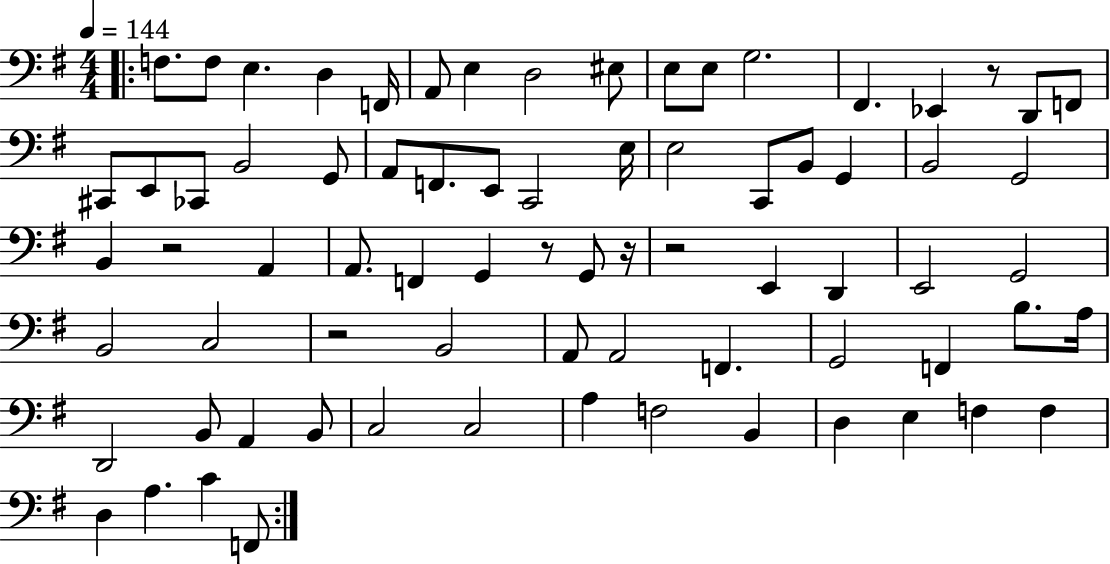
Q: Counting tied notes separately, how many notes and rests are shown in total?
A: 75